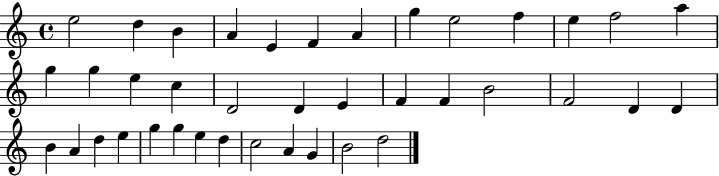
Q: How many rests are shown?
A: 0